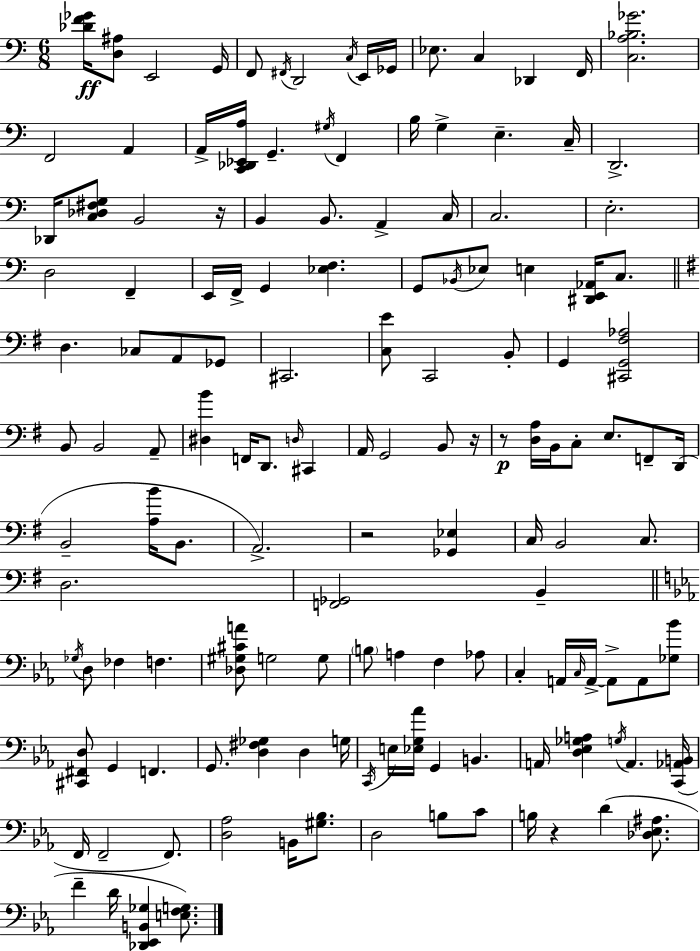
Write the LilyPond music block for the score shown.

{
  \clef bass
  \numericTimeSignature
  \time 6/8
  \key c \major
  <des' f' ges'>16\ff <d ais>8 e,2 g,16 | f,8 \acciaccatura { fis,16 } d,2 \acciaccatura { c16 } e,16 ges,16 | ees8. c4 des,4 f,16 | <c a bes ges'>2. | \break f,2 a,4 | a,16-> <c, des, ees, a>16 g,4.-- \acciaccatura { gis16 } f,4 | b16 g4-> e4.-- c16-- | d,2.-> | \break des,16 <c des fis g>8 b,2 r16 | b,4 b,8. a,4-> c16 | c2. | e2.-. | \break d2 f,4-- | e,16 f,16-> g,4 <ees f>4. | g,8 \acciaccatura { bes,16 } ees8 e4 <dis, e, aes,>16 c8. | \bar "||" \break \key g \major d4. ces8 a,8 ges,8 | cis,2. | <c e'>8 c,2 b,8-. | g,4 <cis, g, fis aes>2 | \break b,8 b,2 a,8-- | <dis b'>4 f,16 d,8. \grace { d16 } cis,4 | a,16 g,2 b,8 r16 | r8\p <d a>16 b,16 c8-. e8. f,8-- d,16( | \break b,2-- <a b'>16 b,8. | a,2.->) | r2 <ges, ees>4 | c16 b,2 c8. | \break d2. | <f, ges,>2 b,4-- | \bar "||" \break \key c \minor \acciaccatura { ges16 } d8 fes4 f4. | <des gis cis' a'>8 g2 g8 | \parenthesize b8 a4 f4 aes8 | c4-. a,16 \grace { c16 } a,16->~ a,8-> a,8 <ges bes'>8 | \break <cis, fis, d>8 g,4 f,4. | g,8. <d fis ges>4 d4 g16 | \acciaccatura { c,16 } e16 <ees g aes'>16 g,4 b,4. | a,16 <d ees ges a>4 \acciaccatura { g16 } a,4. <c, aes, b,>16( | \break f,16 f,2-- f,8.) | <d aes>2 b,16 <gis bes>8. | d2 b8 c'8 | b16 r4 d'4( <des ees ais>8. | \break f'4-- d'16 <des, ees, b, ges>4 <e f g>8.) | \bar "|."
}